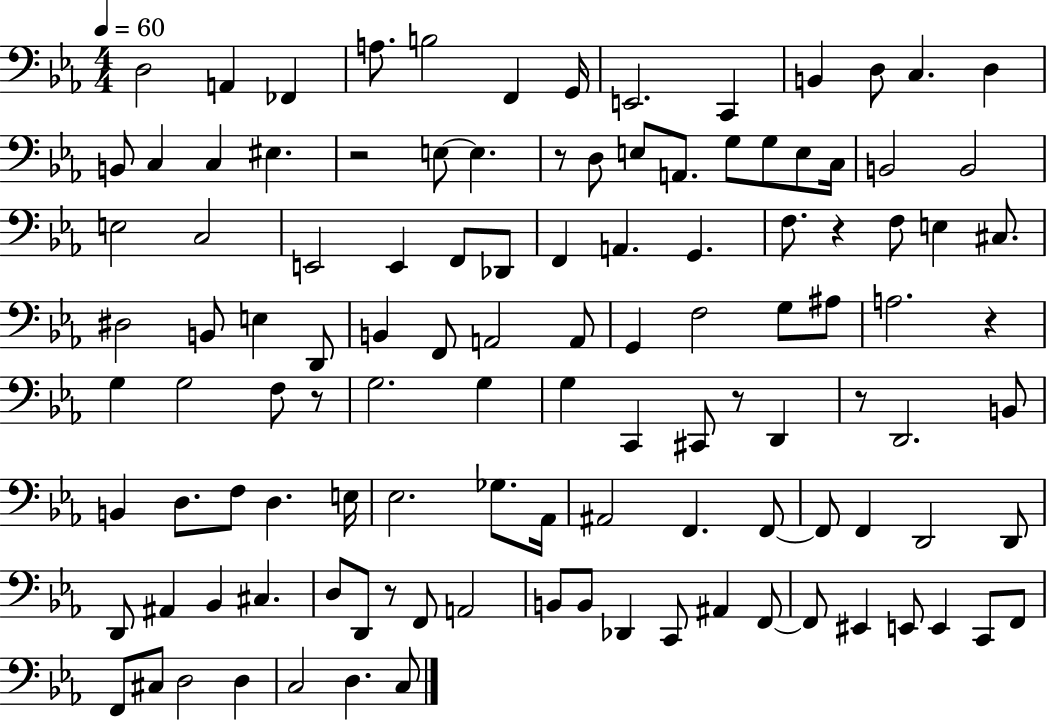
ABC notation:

X:1
T:
M:4/4
L:1/8
Q:1/4=60
K:Eb clef=bass
D,4 =A,,2 _F,,2 | =A,3/2 =B,4 F,,2 G,,/2 | =E,,6 C,,2 | =B,,2 D, C,3 D,2 |
=B,, C,2 C,2 ^E,3 | z4 =E,- =E,3 | z D, =E, =A,,3/2 G, G, =E, C,/2 | =B,,4 =B,,4 |
=E,4 C,4 | =E,,4 =E,,2 F,, _D,, | F,,2 =A,,3 G,,3 | F,3/2 z2 F, =E,2 ^C,3/2 |
^D,4 =B,, =E,2 =D,, | =B,,2 F,, =A,,4 =A,, | G,,2 F,4 G, ^A, | =A,6 z2 |
G,2 G,4 F, z | G,6 G,2 | G,2 C,,2 ^C,, z D,,2 | z D,,6 =B,, |
=B,,2 D,3/2 F, D,3 =E,/2 | E,6 _G,3/2 A,,/2 | ^A,,4 F,,3 F,,- | F,, F,,2 D,,4 D,, |
D,, ^A,,2 B,,2 ^C,3 | D, D,, z F,, =A,,4 | =B,, =B,, _D,,2 C,, ^A,,2 F,,- | F,, ^E,,2 =E,, =E,,2 C,, F,, |
F,, ^C, D,4 D,2 | C,4 D,3 C, |]